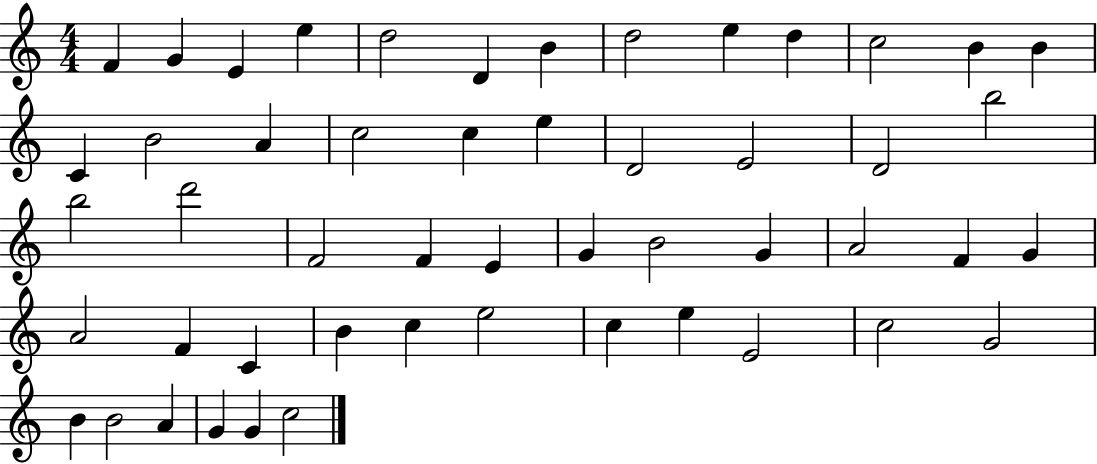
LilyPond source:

{
  \clef treble
  \numericTimeSignature
  \time 4/4
  \key c \major
  f'4 g'4 e'4 e''4 | d''2 d'4 b'4 | d''2 e''4 d''4 | c''2 b'4 b'4 | \break c'4 b'2 a'4 | c''2 c''4 e''4 | d'2 e'2 | d'2 b''2 | \break b''2 d'''2 | f'2 f'4 e'4 | g'4 b'2 g'4 | a'2 f'4 g'4 | \break a'2 f'4 c'4 | b'4 c''4 e''2 | c''4 e''4 e'2 | c''2 g'2 | \break b'4 b'2 a'4 | g'4 g'4 c''2 | \bar "|."
}